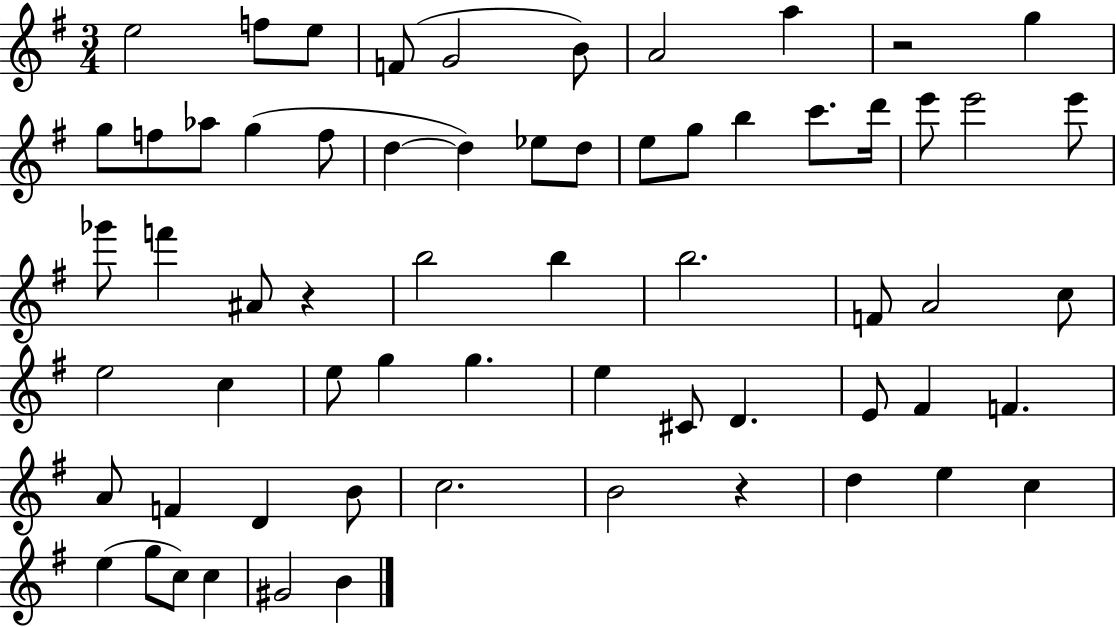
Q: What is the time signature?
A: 3/4